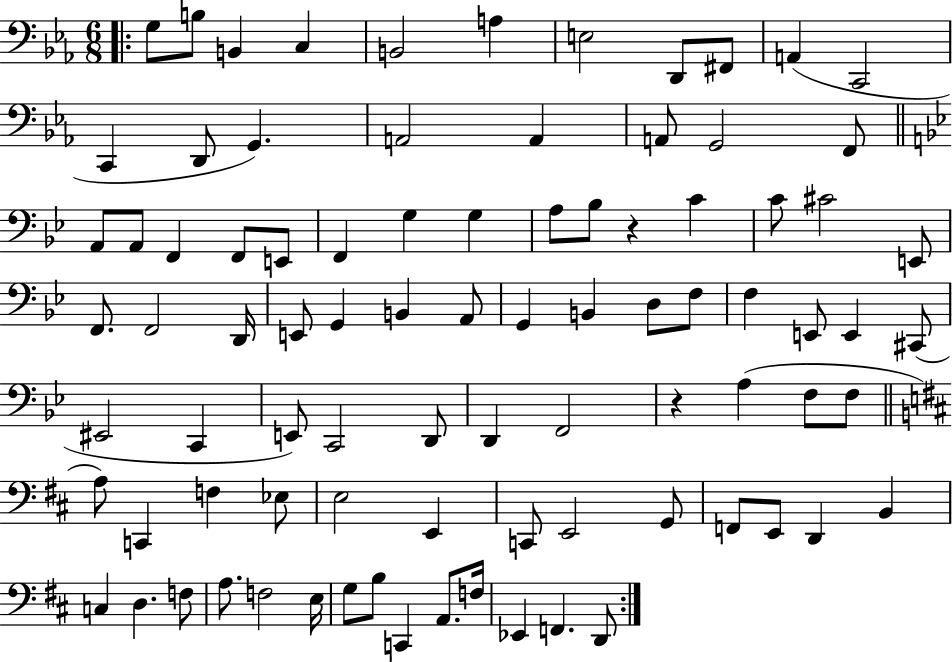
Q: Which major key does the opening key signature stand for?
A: Eb major